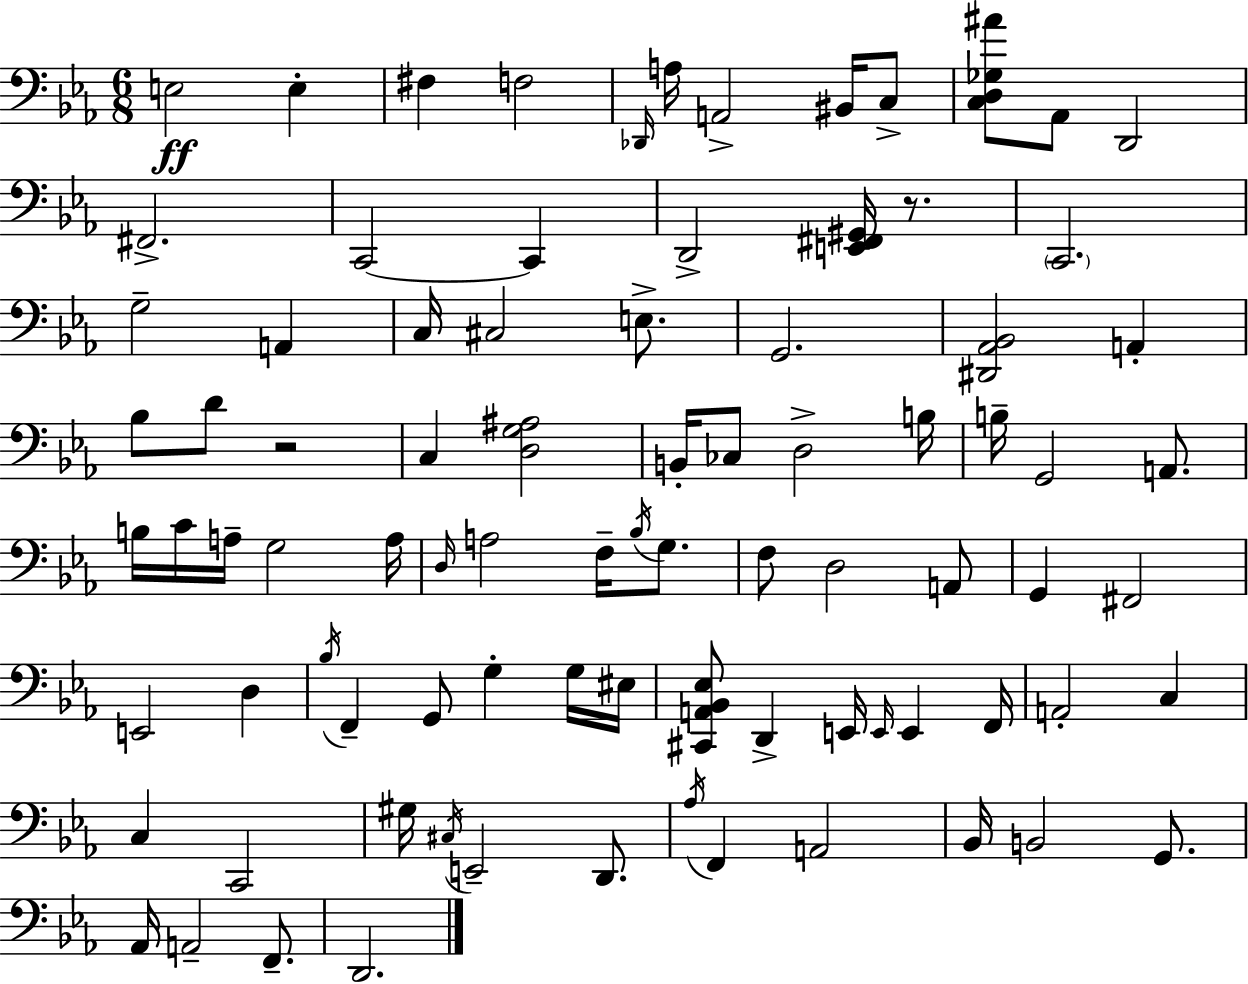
E3/h E3/q F#3/q F3/h {Db2/s} A3/s A2/h B#2/s C3/e [C3,D3,Gb3,A#4]/e Ab2/e D2/h F#2/h. C2/h C2/q D2/h [E2,F#2,G#2]/s R/e. C2/h. G3/h A2/q C3/s C#3/h E3/e. G2/h. [D#2,Ab2,Bb2]/h A2/q Bb3/e D4/e R/h C3/q [D3,G3,A#3]/h B2/s Cb3/e D3/h B3/s B3/s G2/h A2/e. B3/s C4/s A3/s G3/h A3/s {D3/s} A3/h F3/s {Bb3/s} G3/e. F3/e D3/h A2/e G2/q F#2/h E2/h D3/q {Bb3/s} F2/q G2/e G3/q G3/s E#3/s [C#2,A2,Bb2,Eb3]/e D2/q E2/s {E2/s} E2/q F2/s A2/h C3/q C3/q C2/h G#3/s {C#3/s} E2/h D2/e. {Ab3/s} F2/q A2/h Bb2/s B2/h G2/e. Ab2/s A2/h F2/e. D2/h.